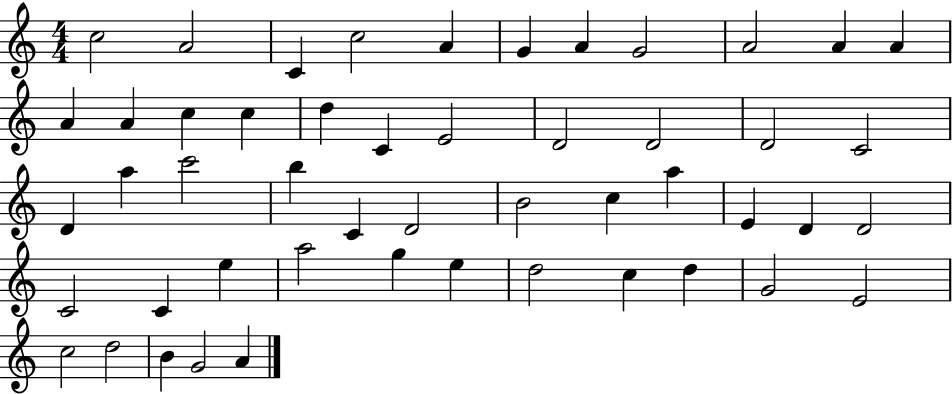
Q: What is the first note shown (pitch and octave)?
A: C5